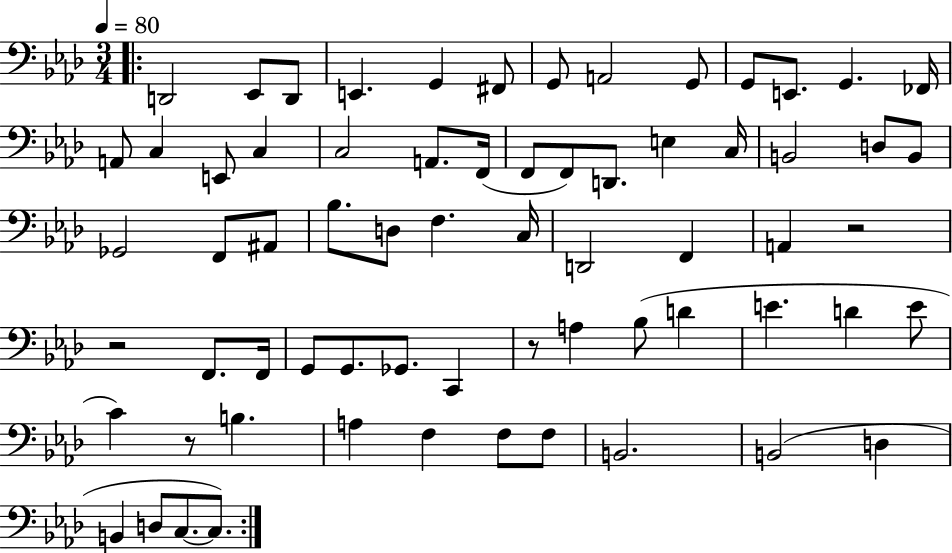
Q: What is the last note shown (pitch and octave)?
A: C3